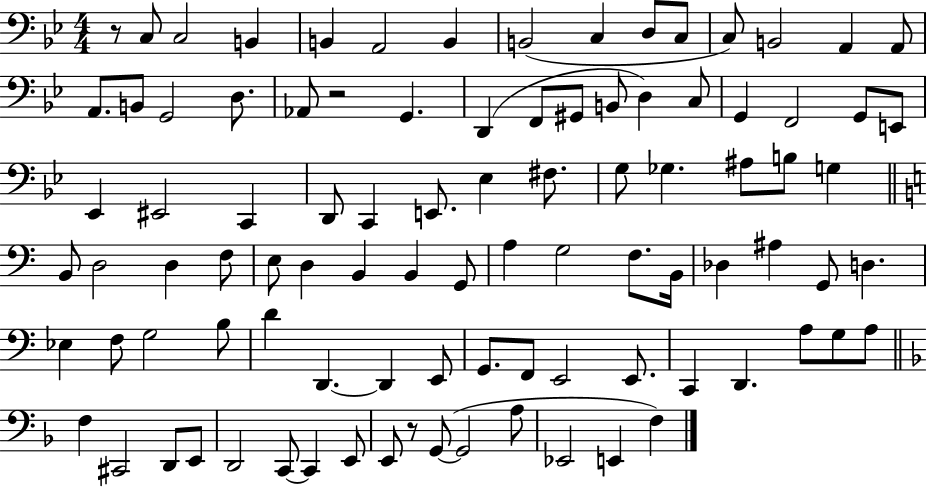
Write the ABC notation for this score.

X:1
T:
M:4/4
L:1/8
K:Bb clef=bass
z C, C,4 =B,,2 | =B,,2 A,,4 =B,,2 | (=B,,4 C,2 D, C, | C,) =B,,4 A,,2 A,, |
A,,3/2 =B,, G,,4 D,3/2 | _A,, z4 G,,3 | (D,,2 F,, ^G,, =B,, D,2) C, | G,,2 F,,4 G,, =E,, |
E,,2 ^E,,4 C,,2 | D,, C,,2 =E,,3/2 _E,2 ^F,3/2 | G, _G,3 ^A, =B, =G,2 ||
K:C clef=bass
B,, D,4 D,2 F, | E, D,2 B,,2 B,,2 G,, | A,2 G,4 F,3/2 B,,/2 | _D,2 ^A,2 G,, =D,3 |
_E,2 F, G,4 B, | D2 D,,3- D,,2 E,, | G,,3/2 F,, E,,4 E,,3/2 | C,,2 D,,3 A, G, A, ||
K:F clef=bass
F,2 ^C,,4 D,, E,, | D,,4 C,,- C,,2 E,, | E,, z (G,,- G,,4 A, | _E,,4 =E,,2 F,2) |]